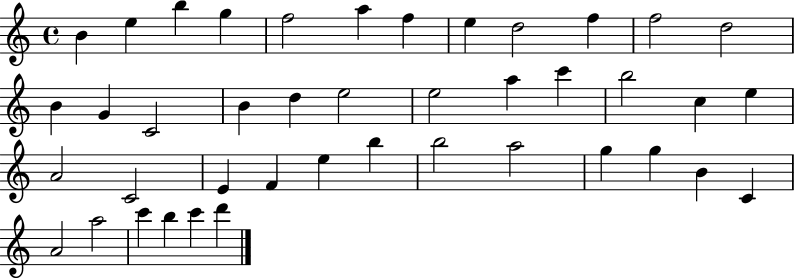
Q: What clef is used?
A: treble